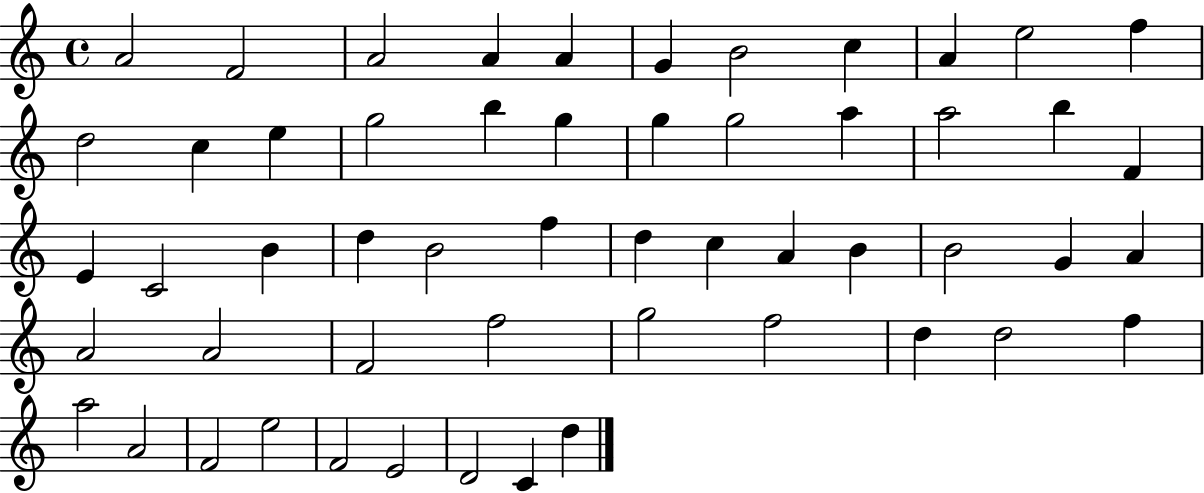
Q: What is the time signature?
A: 4/4